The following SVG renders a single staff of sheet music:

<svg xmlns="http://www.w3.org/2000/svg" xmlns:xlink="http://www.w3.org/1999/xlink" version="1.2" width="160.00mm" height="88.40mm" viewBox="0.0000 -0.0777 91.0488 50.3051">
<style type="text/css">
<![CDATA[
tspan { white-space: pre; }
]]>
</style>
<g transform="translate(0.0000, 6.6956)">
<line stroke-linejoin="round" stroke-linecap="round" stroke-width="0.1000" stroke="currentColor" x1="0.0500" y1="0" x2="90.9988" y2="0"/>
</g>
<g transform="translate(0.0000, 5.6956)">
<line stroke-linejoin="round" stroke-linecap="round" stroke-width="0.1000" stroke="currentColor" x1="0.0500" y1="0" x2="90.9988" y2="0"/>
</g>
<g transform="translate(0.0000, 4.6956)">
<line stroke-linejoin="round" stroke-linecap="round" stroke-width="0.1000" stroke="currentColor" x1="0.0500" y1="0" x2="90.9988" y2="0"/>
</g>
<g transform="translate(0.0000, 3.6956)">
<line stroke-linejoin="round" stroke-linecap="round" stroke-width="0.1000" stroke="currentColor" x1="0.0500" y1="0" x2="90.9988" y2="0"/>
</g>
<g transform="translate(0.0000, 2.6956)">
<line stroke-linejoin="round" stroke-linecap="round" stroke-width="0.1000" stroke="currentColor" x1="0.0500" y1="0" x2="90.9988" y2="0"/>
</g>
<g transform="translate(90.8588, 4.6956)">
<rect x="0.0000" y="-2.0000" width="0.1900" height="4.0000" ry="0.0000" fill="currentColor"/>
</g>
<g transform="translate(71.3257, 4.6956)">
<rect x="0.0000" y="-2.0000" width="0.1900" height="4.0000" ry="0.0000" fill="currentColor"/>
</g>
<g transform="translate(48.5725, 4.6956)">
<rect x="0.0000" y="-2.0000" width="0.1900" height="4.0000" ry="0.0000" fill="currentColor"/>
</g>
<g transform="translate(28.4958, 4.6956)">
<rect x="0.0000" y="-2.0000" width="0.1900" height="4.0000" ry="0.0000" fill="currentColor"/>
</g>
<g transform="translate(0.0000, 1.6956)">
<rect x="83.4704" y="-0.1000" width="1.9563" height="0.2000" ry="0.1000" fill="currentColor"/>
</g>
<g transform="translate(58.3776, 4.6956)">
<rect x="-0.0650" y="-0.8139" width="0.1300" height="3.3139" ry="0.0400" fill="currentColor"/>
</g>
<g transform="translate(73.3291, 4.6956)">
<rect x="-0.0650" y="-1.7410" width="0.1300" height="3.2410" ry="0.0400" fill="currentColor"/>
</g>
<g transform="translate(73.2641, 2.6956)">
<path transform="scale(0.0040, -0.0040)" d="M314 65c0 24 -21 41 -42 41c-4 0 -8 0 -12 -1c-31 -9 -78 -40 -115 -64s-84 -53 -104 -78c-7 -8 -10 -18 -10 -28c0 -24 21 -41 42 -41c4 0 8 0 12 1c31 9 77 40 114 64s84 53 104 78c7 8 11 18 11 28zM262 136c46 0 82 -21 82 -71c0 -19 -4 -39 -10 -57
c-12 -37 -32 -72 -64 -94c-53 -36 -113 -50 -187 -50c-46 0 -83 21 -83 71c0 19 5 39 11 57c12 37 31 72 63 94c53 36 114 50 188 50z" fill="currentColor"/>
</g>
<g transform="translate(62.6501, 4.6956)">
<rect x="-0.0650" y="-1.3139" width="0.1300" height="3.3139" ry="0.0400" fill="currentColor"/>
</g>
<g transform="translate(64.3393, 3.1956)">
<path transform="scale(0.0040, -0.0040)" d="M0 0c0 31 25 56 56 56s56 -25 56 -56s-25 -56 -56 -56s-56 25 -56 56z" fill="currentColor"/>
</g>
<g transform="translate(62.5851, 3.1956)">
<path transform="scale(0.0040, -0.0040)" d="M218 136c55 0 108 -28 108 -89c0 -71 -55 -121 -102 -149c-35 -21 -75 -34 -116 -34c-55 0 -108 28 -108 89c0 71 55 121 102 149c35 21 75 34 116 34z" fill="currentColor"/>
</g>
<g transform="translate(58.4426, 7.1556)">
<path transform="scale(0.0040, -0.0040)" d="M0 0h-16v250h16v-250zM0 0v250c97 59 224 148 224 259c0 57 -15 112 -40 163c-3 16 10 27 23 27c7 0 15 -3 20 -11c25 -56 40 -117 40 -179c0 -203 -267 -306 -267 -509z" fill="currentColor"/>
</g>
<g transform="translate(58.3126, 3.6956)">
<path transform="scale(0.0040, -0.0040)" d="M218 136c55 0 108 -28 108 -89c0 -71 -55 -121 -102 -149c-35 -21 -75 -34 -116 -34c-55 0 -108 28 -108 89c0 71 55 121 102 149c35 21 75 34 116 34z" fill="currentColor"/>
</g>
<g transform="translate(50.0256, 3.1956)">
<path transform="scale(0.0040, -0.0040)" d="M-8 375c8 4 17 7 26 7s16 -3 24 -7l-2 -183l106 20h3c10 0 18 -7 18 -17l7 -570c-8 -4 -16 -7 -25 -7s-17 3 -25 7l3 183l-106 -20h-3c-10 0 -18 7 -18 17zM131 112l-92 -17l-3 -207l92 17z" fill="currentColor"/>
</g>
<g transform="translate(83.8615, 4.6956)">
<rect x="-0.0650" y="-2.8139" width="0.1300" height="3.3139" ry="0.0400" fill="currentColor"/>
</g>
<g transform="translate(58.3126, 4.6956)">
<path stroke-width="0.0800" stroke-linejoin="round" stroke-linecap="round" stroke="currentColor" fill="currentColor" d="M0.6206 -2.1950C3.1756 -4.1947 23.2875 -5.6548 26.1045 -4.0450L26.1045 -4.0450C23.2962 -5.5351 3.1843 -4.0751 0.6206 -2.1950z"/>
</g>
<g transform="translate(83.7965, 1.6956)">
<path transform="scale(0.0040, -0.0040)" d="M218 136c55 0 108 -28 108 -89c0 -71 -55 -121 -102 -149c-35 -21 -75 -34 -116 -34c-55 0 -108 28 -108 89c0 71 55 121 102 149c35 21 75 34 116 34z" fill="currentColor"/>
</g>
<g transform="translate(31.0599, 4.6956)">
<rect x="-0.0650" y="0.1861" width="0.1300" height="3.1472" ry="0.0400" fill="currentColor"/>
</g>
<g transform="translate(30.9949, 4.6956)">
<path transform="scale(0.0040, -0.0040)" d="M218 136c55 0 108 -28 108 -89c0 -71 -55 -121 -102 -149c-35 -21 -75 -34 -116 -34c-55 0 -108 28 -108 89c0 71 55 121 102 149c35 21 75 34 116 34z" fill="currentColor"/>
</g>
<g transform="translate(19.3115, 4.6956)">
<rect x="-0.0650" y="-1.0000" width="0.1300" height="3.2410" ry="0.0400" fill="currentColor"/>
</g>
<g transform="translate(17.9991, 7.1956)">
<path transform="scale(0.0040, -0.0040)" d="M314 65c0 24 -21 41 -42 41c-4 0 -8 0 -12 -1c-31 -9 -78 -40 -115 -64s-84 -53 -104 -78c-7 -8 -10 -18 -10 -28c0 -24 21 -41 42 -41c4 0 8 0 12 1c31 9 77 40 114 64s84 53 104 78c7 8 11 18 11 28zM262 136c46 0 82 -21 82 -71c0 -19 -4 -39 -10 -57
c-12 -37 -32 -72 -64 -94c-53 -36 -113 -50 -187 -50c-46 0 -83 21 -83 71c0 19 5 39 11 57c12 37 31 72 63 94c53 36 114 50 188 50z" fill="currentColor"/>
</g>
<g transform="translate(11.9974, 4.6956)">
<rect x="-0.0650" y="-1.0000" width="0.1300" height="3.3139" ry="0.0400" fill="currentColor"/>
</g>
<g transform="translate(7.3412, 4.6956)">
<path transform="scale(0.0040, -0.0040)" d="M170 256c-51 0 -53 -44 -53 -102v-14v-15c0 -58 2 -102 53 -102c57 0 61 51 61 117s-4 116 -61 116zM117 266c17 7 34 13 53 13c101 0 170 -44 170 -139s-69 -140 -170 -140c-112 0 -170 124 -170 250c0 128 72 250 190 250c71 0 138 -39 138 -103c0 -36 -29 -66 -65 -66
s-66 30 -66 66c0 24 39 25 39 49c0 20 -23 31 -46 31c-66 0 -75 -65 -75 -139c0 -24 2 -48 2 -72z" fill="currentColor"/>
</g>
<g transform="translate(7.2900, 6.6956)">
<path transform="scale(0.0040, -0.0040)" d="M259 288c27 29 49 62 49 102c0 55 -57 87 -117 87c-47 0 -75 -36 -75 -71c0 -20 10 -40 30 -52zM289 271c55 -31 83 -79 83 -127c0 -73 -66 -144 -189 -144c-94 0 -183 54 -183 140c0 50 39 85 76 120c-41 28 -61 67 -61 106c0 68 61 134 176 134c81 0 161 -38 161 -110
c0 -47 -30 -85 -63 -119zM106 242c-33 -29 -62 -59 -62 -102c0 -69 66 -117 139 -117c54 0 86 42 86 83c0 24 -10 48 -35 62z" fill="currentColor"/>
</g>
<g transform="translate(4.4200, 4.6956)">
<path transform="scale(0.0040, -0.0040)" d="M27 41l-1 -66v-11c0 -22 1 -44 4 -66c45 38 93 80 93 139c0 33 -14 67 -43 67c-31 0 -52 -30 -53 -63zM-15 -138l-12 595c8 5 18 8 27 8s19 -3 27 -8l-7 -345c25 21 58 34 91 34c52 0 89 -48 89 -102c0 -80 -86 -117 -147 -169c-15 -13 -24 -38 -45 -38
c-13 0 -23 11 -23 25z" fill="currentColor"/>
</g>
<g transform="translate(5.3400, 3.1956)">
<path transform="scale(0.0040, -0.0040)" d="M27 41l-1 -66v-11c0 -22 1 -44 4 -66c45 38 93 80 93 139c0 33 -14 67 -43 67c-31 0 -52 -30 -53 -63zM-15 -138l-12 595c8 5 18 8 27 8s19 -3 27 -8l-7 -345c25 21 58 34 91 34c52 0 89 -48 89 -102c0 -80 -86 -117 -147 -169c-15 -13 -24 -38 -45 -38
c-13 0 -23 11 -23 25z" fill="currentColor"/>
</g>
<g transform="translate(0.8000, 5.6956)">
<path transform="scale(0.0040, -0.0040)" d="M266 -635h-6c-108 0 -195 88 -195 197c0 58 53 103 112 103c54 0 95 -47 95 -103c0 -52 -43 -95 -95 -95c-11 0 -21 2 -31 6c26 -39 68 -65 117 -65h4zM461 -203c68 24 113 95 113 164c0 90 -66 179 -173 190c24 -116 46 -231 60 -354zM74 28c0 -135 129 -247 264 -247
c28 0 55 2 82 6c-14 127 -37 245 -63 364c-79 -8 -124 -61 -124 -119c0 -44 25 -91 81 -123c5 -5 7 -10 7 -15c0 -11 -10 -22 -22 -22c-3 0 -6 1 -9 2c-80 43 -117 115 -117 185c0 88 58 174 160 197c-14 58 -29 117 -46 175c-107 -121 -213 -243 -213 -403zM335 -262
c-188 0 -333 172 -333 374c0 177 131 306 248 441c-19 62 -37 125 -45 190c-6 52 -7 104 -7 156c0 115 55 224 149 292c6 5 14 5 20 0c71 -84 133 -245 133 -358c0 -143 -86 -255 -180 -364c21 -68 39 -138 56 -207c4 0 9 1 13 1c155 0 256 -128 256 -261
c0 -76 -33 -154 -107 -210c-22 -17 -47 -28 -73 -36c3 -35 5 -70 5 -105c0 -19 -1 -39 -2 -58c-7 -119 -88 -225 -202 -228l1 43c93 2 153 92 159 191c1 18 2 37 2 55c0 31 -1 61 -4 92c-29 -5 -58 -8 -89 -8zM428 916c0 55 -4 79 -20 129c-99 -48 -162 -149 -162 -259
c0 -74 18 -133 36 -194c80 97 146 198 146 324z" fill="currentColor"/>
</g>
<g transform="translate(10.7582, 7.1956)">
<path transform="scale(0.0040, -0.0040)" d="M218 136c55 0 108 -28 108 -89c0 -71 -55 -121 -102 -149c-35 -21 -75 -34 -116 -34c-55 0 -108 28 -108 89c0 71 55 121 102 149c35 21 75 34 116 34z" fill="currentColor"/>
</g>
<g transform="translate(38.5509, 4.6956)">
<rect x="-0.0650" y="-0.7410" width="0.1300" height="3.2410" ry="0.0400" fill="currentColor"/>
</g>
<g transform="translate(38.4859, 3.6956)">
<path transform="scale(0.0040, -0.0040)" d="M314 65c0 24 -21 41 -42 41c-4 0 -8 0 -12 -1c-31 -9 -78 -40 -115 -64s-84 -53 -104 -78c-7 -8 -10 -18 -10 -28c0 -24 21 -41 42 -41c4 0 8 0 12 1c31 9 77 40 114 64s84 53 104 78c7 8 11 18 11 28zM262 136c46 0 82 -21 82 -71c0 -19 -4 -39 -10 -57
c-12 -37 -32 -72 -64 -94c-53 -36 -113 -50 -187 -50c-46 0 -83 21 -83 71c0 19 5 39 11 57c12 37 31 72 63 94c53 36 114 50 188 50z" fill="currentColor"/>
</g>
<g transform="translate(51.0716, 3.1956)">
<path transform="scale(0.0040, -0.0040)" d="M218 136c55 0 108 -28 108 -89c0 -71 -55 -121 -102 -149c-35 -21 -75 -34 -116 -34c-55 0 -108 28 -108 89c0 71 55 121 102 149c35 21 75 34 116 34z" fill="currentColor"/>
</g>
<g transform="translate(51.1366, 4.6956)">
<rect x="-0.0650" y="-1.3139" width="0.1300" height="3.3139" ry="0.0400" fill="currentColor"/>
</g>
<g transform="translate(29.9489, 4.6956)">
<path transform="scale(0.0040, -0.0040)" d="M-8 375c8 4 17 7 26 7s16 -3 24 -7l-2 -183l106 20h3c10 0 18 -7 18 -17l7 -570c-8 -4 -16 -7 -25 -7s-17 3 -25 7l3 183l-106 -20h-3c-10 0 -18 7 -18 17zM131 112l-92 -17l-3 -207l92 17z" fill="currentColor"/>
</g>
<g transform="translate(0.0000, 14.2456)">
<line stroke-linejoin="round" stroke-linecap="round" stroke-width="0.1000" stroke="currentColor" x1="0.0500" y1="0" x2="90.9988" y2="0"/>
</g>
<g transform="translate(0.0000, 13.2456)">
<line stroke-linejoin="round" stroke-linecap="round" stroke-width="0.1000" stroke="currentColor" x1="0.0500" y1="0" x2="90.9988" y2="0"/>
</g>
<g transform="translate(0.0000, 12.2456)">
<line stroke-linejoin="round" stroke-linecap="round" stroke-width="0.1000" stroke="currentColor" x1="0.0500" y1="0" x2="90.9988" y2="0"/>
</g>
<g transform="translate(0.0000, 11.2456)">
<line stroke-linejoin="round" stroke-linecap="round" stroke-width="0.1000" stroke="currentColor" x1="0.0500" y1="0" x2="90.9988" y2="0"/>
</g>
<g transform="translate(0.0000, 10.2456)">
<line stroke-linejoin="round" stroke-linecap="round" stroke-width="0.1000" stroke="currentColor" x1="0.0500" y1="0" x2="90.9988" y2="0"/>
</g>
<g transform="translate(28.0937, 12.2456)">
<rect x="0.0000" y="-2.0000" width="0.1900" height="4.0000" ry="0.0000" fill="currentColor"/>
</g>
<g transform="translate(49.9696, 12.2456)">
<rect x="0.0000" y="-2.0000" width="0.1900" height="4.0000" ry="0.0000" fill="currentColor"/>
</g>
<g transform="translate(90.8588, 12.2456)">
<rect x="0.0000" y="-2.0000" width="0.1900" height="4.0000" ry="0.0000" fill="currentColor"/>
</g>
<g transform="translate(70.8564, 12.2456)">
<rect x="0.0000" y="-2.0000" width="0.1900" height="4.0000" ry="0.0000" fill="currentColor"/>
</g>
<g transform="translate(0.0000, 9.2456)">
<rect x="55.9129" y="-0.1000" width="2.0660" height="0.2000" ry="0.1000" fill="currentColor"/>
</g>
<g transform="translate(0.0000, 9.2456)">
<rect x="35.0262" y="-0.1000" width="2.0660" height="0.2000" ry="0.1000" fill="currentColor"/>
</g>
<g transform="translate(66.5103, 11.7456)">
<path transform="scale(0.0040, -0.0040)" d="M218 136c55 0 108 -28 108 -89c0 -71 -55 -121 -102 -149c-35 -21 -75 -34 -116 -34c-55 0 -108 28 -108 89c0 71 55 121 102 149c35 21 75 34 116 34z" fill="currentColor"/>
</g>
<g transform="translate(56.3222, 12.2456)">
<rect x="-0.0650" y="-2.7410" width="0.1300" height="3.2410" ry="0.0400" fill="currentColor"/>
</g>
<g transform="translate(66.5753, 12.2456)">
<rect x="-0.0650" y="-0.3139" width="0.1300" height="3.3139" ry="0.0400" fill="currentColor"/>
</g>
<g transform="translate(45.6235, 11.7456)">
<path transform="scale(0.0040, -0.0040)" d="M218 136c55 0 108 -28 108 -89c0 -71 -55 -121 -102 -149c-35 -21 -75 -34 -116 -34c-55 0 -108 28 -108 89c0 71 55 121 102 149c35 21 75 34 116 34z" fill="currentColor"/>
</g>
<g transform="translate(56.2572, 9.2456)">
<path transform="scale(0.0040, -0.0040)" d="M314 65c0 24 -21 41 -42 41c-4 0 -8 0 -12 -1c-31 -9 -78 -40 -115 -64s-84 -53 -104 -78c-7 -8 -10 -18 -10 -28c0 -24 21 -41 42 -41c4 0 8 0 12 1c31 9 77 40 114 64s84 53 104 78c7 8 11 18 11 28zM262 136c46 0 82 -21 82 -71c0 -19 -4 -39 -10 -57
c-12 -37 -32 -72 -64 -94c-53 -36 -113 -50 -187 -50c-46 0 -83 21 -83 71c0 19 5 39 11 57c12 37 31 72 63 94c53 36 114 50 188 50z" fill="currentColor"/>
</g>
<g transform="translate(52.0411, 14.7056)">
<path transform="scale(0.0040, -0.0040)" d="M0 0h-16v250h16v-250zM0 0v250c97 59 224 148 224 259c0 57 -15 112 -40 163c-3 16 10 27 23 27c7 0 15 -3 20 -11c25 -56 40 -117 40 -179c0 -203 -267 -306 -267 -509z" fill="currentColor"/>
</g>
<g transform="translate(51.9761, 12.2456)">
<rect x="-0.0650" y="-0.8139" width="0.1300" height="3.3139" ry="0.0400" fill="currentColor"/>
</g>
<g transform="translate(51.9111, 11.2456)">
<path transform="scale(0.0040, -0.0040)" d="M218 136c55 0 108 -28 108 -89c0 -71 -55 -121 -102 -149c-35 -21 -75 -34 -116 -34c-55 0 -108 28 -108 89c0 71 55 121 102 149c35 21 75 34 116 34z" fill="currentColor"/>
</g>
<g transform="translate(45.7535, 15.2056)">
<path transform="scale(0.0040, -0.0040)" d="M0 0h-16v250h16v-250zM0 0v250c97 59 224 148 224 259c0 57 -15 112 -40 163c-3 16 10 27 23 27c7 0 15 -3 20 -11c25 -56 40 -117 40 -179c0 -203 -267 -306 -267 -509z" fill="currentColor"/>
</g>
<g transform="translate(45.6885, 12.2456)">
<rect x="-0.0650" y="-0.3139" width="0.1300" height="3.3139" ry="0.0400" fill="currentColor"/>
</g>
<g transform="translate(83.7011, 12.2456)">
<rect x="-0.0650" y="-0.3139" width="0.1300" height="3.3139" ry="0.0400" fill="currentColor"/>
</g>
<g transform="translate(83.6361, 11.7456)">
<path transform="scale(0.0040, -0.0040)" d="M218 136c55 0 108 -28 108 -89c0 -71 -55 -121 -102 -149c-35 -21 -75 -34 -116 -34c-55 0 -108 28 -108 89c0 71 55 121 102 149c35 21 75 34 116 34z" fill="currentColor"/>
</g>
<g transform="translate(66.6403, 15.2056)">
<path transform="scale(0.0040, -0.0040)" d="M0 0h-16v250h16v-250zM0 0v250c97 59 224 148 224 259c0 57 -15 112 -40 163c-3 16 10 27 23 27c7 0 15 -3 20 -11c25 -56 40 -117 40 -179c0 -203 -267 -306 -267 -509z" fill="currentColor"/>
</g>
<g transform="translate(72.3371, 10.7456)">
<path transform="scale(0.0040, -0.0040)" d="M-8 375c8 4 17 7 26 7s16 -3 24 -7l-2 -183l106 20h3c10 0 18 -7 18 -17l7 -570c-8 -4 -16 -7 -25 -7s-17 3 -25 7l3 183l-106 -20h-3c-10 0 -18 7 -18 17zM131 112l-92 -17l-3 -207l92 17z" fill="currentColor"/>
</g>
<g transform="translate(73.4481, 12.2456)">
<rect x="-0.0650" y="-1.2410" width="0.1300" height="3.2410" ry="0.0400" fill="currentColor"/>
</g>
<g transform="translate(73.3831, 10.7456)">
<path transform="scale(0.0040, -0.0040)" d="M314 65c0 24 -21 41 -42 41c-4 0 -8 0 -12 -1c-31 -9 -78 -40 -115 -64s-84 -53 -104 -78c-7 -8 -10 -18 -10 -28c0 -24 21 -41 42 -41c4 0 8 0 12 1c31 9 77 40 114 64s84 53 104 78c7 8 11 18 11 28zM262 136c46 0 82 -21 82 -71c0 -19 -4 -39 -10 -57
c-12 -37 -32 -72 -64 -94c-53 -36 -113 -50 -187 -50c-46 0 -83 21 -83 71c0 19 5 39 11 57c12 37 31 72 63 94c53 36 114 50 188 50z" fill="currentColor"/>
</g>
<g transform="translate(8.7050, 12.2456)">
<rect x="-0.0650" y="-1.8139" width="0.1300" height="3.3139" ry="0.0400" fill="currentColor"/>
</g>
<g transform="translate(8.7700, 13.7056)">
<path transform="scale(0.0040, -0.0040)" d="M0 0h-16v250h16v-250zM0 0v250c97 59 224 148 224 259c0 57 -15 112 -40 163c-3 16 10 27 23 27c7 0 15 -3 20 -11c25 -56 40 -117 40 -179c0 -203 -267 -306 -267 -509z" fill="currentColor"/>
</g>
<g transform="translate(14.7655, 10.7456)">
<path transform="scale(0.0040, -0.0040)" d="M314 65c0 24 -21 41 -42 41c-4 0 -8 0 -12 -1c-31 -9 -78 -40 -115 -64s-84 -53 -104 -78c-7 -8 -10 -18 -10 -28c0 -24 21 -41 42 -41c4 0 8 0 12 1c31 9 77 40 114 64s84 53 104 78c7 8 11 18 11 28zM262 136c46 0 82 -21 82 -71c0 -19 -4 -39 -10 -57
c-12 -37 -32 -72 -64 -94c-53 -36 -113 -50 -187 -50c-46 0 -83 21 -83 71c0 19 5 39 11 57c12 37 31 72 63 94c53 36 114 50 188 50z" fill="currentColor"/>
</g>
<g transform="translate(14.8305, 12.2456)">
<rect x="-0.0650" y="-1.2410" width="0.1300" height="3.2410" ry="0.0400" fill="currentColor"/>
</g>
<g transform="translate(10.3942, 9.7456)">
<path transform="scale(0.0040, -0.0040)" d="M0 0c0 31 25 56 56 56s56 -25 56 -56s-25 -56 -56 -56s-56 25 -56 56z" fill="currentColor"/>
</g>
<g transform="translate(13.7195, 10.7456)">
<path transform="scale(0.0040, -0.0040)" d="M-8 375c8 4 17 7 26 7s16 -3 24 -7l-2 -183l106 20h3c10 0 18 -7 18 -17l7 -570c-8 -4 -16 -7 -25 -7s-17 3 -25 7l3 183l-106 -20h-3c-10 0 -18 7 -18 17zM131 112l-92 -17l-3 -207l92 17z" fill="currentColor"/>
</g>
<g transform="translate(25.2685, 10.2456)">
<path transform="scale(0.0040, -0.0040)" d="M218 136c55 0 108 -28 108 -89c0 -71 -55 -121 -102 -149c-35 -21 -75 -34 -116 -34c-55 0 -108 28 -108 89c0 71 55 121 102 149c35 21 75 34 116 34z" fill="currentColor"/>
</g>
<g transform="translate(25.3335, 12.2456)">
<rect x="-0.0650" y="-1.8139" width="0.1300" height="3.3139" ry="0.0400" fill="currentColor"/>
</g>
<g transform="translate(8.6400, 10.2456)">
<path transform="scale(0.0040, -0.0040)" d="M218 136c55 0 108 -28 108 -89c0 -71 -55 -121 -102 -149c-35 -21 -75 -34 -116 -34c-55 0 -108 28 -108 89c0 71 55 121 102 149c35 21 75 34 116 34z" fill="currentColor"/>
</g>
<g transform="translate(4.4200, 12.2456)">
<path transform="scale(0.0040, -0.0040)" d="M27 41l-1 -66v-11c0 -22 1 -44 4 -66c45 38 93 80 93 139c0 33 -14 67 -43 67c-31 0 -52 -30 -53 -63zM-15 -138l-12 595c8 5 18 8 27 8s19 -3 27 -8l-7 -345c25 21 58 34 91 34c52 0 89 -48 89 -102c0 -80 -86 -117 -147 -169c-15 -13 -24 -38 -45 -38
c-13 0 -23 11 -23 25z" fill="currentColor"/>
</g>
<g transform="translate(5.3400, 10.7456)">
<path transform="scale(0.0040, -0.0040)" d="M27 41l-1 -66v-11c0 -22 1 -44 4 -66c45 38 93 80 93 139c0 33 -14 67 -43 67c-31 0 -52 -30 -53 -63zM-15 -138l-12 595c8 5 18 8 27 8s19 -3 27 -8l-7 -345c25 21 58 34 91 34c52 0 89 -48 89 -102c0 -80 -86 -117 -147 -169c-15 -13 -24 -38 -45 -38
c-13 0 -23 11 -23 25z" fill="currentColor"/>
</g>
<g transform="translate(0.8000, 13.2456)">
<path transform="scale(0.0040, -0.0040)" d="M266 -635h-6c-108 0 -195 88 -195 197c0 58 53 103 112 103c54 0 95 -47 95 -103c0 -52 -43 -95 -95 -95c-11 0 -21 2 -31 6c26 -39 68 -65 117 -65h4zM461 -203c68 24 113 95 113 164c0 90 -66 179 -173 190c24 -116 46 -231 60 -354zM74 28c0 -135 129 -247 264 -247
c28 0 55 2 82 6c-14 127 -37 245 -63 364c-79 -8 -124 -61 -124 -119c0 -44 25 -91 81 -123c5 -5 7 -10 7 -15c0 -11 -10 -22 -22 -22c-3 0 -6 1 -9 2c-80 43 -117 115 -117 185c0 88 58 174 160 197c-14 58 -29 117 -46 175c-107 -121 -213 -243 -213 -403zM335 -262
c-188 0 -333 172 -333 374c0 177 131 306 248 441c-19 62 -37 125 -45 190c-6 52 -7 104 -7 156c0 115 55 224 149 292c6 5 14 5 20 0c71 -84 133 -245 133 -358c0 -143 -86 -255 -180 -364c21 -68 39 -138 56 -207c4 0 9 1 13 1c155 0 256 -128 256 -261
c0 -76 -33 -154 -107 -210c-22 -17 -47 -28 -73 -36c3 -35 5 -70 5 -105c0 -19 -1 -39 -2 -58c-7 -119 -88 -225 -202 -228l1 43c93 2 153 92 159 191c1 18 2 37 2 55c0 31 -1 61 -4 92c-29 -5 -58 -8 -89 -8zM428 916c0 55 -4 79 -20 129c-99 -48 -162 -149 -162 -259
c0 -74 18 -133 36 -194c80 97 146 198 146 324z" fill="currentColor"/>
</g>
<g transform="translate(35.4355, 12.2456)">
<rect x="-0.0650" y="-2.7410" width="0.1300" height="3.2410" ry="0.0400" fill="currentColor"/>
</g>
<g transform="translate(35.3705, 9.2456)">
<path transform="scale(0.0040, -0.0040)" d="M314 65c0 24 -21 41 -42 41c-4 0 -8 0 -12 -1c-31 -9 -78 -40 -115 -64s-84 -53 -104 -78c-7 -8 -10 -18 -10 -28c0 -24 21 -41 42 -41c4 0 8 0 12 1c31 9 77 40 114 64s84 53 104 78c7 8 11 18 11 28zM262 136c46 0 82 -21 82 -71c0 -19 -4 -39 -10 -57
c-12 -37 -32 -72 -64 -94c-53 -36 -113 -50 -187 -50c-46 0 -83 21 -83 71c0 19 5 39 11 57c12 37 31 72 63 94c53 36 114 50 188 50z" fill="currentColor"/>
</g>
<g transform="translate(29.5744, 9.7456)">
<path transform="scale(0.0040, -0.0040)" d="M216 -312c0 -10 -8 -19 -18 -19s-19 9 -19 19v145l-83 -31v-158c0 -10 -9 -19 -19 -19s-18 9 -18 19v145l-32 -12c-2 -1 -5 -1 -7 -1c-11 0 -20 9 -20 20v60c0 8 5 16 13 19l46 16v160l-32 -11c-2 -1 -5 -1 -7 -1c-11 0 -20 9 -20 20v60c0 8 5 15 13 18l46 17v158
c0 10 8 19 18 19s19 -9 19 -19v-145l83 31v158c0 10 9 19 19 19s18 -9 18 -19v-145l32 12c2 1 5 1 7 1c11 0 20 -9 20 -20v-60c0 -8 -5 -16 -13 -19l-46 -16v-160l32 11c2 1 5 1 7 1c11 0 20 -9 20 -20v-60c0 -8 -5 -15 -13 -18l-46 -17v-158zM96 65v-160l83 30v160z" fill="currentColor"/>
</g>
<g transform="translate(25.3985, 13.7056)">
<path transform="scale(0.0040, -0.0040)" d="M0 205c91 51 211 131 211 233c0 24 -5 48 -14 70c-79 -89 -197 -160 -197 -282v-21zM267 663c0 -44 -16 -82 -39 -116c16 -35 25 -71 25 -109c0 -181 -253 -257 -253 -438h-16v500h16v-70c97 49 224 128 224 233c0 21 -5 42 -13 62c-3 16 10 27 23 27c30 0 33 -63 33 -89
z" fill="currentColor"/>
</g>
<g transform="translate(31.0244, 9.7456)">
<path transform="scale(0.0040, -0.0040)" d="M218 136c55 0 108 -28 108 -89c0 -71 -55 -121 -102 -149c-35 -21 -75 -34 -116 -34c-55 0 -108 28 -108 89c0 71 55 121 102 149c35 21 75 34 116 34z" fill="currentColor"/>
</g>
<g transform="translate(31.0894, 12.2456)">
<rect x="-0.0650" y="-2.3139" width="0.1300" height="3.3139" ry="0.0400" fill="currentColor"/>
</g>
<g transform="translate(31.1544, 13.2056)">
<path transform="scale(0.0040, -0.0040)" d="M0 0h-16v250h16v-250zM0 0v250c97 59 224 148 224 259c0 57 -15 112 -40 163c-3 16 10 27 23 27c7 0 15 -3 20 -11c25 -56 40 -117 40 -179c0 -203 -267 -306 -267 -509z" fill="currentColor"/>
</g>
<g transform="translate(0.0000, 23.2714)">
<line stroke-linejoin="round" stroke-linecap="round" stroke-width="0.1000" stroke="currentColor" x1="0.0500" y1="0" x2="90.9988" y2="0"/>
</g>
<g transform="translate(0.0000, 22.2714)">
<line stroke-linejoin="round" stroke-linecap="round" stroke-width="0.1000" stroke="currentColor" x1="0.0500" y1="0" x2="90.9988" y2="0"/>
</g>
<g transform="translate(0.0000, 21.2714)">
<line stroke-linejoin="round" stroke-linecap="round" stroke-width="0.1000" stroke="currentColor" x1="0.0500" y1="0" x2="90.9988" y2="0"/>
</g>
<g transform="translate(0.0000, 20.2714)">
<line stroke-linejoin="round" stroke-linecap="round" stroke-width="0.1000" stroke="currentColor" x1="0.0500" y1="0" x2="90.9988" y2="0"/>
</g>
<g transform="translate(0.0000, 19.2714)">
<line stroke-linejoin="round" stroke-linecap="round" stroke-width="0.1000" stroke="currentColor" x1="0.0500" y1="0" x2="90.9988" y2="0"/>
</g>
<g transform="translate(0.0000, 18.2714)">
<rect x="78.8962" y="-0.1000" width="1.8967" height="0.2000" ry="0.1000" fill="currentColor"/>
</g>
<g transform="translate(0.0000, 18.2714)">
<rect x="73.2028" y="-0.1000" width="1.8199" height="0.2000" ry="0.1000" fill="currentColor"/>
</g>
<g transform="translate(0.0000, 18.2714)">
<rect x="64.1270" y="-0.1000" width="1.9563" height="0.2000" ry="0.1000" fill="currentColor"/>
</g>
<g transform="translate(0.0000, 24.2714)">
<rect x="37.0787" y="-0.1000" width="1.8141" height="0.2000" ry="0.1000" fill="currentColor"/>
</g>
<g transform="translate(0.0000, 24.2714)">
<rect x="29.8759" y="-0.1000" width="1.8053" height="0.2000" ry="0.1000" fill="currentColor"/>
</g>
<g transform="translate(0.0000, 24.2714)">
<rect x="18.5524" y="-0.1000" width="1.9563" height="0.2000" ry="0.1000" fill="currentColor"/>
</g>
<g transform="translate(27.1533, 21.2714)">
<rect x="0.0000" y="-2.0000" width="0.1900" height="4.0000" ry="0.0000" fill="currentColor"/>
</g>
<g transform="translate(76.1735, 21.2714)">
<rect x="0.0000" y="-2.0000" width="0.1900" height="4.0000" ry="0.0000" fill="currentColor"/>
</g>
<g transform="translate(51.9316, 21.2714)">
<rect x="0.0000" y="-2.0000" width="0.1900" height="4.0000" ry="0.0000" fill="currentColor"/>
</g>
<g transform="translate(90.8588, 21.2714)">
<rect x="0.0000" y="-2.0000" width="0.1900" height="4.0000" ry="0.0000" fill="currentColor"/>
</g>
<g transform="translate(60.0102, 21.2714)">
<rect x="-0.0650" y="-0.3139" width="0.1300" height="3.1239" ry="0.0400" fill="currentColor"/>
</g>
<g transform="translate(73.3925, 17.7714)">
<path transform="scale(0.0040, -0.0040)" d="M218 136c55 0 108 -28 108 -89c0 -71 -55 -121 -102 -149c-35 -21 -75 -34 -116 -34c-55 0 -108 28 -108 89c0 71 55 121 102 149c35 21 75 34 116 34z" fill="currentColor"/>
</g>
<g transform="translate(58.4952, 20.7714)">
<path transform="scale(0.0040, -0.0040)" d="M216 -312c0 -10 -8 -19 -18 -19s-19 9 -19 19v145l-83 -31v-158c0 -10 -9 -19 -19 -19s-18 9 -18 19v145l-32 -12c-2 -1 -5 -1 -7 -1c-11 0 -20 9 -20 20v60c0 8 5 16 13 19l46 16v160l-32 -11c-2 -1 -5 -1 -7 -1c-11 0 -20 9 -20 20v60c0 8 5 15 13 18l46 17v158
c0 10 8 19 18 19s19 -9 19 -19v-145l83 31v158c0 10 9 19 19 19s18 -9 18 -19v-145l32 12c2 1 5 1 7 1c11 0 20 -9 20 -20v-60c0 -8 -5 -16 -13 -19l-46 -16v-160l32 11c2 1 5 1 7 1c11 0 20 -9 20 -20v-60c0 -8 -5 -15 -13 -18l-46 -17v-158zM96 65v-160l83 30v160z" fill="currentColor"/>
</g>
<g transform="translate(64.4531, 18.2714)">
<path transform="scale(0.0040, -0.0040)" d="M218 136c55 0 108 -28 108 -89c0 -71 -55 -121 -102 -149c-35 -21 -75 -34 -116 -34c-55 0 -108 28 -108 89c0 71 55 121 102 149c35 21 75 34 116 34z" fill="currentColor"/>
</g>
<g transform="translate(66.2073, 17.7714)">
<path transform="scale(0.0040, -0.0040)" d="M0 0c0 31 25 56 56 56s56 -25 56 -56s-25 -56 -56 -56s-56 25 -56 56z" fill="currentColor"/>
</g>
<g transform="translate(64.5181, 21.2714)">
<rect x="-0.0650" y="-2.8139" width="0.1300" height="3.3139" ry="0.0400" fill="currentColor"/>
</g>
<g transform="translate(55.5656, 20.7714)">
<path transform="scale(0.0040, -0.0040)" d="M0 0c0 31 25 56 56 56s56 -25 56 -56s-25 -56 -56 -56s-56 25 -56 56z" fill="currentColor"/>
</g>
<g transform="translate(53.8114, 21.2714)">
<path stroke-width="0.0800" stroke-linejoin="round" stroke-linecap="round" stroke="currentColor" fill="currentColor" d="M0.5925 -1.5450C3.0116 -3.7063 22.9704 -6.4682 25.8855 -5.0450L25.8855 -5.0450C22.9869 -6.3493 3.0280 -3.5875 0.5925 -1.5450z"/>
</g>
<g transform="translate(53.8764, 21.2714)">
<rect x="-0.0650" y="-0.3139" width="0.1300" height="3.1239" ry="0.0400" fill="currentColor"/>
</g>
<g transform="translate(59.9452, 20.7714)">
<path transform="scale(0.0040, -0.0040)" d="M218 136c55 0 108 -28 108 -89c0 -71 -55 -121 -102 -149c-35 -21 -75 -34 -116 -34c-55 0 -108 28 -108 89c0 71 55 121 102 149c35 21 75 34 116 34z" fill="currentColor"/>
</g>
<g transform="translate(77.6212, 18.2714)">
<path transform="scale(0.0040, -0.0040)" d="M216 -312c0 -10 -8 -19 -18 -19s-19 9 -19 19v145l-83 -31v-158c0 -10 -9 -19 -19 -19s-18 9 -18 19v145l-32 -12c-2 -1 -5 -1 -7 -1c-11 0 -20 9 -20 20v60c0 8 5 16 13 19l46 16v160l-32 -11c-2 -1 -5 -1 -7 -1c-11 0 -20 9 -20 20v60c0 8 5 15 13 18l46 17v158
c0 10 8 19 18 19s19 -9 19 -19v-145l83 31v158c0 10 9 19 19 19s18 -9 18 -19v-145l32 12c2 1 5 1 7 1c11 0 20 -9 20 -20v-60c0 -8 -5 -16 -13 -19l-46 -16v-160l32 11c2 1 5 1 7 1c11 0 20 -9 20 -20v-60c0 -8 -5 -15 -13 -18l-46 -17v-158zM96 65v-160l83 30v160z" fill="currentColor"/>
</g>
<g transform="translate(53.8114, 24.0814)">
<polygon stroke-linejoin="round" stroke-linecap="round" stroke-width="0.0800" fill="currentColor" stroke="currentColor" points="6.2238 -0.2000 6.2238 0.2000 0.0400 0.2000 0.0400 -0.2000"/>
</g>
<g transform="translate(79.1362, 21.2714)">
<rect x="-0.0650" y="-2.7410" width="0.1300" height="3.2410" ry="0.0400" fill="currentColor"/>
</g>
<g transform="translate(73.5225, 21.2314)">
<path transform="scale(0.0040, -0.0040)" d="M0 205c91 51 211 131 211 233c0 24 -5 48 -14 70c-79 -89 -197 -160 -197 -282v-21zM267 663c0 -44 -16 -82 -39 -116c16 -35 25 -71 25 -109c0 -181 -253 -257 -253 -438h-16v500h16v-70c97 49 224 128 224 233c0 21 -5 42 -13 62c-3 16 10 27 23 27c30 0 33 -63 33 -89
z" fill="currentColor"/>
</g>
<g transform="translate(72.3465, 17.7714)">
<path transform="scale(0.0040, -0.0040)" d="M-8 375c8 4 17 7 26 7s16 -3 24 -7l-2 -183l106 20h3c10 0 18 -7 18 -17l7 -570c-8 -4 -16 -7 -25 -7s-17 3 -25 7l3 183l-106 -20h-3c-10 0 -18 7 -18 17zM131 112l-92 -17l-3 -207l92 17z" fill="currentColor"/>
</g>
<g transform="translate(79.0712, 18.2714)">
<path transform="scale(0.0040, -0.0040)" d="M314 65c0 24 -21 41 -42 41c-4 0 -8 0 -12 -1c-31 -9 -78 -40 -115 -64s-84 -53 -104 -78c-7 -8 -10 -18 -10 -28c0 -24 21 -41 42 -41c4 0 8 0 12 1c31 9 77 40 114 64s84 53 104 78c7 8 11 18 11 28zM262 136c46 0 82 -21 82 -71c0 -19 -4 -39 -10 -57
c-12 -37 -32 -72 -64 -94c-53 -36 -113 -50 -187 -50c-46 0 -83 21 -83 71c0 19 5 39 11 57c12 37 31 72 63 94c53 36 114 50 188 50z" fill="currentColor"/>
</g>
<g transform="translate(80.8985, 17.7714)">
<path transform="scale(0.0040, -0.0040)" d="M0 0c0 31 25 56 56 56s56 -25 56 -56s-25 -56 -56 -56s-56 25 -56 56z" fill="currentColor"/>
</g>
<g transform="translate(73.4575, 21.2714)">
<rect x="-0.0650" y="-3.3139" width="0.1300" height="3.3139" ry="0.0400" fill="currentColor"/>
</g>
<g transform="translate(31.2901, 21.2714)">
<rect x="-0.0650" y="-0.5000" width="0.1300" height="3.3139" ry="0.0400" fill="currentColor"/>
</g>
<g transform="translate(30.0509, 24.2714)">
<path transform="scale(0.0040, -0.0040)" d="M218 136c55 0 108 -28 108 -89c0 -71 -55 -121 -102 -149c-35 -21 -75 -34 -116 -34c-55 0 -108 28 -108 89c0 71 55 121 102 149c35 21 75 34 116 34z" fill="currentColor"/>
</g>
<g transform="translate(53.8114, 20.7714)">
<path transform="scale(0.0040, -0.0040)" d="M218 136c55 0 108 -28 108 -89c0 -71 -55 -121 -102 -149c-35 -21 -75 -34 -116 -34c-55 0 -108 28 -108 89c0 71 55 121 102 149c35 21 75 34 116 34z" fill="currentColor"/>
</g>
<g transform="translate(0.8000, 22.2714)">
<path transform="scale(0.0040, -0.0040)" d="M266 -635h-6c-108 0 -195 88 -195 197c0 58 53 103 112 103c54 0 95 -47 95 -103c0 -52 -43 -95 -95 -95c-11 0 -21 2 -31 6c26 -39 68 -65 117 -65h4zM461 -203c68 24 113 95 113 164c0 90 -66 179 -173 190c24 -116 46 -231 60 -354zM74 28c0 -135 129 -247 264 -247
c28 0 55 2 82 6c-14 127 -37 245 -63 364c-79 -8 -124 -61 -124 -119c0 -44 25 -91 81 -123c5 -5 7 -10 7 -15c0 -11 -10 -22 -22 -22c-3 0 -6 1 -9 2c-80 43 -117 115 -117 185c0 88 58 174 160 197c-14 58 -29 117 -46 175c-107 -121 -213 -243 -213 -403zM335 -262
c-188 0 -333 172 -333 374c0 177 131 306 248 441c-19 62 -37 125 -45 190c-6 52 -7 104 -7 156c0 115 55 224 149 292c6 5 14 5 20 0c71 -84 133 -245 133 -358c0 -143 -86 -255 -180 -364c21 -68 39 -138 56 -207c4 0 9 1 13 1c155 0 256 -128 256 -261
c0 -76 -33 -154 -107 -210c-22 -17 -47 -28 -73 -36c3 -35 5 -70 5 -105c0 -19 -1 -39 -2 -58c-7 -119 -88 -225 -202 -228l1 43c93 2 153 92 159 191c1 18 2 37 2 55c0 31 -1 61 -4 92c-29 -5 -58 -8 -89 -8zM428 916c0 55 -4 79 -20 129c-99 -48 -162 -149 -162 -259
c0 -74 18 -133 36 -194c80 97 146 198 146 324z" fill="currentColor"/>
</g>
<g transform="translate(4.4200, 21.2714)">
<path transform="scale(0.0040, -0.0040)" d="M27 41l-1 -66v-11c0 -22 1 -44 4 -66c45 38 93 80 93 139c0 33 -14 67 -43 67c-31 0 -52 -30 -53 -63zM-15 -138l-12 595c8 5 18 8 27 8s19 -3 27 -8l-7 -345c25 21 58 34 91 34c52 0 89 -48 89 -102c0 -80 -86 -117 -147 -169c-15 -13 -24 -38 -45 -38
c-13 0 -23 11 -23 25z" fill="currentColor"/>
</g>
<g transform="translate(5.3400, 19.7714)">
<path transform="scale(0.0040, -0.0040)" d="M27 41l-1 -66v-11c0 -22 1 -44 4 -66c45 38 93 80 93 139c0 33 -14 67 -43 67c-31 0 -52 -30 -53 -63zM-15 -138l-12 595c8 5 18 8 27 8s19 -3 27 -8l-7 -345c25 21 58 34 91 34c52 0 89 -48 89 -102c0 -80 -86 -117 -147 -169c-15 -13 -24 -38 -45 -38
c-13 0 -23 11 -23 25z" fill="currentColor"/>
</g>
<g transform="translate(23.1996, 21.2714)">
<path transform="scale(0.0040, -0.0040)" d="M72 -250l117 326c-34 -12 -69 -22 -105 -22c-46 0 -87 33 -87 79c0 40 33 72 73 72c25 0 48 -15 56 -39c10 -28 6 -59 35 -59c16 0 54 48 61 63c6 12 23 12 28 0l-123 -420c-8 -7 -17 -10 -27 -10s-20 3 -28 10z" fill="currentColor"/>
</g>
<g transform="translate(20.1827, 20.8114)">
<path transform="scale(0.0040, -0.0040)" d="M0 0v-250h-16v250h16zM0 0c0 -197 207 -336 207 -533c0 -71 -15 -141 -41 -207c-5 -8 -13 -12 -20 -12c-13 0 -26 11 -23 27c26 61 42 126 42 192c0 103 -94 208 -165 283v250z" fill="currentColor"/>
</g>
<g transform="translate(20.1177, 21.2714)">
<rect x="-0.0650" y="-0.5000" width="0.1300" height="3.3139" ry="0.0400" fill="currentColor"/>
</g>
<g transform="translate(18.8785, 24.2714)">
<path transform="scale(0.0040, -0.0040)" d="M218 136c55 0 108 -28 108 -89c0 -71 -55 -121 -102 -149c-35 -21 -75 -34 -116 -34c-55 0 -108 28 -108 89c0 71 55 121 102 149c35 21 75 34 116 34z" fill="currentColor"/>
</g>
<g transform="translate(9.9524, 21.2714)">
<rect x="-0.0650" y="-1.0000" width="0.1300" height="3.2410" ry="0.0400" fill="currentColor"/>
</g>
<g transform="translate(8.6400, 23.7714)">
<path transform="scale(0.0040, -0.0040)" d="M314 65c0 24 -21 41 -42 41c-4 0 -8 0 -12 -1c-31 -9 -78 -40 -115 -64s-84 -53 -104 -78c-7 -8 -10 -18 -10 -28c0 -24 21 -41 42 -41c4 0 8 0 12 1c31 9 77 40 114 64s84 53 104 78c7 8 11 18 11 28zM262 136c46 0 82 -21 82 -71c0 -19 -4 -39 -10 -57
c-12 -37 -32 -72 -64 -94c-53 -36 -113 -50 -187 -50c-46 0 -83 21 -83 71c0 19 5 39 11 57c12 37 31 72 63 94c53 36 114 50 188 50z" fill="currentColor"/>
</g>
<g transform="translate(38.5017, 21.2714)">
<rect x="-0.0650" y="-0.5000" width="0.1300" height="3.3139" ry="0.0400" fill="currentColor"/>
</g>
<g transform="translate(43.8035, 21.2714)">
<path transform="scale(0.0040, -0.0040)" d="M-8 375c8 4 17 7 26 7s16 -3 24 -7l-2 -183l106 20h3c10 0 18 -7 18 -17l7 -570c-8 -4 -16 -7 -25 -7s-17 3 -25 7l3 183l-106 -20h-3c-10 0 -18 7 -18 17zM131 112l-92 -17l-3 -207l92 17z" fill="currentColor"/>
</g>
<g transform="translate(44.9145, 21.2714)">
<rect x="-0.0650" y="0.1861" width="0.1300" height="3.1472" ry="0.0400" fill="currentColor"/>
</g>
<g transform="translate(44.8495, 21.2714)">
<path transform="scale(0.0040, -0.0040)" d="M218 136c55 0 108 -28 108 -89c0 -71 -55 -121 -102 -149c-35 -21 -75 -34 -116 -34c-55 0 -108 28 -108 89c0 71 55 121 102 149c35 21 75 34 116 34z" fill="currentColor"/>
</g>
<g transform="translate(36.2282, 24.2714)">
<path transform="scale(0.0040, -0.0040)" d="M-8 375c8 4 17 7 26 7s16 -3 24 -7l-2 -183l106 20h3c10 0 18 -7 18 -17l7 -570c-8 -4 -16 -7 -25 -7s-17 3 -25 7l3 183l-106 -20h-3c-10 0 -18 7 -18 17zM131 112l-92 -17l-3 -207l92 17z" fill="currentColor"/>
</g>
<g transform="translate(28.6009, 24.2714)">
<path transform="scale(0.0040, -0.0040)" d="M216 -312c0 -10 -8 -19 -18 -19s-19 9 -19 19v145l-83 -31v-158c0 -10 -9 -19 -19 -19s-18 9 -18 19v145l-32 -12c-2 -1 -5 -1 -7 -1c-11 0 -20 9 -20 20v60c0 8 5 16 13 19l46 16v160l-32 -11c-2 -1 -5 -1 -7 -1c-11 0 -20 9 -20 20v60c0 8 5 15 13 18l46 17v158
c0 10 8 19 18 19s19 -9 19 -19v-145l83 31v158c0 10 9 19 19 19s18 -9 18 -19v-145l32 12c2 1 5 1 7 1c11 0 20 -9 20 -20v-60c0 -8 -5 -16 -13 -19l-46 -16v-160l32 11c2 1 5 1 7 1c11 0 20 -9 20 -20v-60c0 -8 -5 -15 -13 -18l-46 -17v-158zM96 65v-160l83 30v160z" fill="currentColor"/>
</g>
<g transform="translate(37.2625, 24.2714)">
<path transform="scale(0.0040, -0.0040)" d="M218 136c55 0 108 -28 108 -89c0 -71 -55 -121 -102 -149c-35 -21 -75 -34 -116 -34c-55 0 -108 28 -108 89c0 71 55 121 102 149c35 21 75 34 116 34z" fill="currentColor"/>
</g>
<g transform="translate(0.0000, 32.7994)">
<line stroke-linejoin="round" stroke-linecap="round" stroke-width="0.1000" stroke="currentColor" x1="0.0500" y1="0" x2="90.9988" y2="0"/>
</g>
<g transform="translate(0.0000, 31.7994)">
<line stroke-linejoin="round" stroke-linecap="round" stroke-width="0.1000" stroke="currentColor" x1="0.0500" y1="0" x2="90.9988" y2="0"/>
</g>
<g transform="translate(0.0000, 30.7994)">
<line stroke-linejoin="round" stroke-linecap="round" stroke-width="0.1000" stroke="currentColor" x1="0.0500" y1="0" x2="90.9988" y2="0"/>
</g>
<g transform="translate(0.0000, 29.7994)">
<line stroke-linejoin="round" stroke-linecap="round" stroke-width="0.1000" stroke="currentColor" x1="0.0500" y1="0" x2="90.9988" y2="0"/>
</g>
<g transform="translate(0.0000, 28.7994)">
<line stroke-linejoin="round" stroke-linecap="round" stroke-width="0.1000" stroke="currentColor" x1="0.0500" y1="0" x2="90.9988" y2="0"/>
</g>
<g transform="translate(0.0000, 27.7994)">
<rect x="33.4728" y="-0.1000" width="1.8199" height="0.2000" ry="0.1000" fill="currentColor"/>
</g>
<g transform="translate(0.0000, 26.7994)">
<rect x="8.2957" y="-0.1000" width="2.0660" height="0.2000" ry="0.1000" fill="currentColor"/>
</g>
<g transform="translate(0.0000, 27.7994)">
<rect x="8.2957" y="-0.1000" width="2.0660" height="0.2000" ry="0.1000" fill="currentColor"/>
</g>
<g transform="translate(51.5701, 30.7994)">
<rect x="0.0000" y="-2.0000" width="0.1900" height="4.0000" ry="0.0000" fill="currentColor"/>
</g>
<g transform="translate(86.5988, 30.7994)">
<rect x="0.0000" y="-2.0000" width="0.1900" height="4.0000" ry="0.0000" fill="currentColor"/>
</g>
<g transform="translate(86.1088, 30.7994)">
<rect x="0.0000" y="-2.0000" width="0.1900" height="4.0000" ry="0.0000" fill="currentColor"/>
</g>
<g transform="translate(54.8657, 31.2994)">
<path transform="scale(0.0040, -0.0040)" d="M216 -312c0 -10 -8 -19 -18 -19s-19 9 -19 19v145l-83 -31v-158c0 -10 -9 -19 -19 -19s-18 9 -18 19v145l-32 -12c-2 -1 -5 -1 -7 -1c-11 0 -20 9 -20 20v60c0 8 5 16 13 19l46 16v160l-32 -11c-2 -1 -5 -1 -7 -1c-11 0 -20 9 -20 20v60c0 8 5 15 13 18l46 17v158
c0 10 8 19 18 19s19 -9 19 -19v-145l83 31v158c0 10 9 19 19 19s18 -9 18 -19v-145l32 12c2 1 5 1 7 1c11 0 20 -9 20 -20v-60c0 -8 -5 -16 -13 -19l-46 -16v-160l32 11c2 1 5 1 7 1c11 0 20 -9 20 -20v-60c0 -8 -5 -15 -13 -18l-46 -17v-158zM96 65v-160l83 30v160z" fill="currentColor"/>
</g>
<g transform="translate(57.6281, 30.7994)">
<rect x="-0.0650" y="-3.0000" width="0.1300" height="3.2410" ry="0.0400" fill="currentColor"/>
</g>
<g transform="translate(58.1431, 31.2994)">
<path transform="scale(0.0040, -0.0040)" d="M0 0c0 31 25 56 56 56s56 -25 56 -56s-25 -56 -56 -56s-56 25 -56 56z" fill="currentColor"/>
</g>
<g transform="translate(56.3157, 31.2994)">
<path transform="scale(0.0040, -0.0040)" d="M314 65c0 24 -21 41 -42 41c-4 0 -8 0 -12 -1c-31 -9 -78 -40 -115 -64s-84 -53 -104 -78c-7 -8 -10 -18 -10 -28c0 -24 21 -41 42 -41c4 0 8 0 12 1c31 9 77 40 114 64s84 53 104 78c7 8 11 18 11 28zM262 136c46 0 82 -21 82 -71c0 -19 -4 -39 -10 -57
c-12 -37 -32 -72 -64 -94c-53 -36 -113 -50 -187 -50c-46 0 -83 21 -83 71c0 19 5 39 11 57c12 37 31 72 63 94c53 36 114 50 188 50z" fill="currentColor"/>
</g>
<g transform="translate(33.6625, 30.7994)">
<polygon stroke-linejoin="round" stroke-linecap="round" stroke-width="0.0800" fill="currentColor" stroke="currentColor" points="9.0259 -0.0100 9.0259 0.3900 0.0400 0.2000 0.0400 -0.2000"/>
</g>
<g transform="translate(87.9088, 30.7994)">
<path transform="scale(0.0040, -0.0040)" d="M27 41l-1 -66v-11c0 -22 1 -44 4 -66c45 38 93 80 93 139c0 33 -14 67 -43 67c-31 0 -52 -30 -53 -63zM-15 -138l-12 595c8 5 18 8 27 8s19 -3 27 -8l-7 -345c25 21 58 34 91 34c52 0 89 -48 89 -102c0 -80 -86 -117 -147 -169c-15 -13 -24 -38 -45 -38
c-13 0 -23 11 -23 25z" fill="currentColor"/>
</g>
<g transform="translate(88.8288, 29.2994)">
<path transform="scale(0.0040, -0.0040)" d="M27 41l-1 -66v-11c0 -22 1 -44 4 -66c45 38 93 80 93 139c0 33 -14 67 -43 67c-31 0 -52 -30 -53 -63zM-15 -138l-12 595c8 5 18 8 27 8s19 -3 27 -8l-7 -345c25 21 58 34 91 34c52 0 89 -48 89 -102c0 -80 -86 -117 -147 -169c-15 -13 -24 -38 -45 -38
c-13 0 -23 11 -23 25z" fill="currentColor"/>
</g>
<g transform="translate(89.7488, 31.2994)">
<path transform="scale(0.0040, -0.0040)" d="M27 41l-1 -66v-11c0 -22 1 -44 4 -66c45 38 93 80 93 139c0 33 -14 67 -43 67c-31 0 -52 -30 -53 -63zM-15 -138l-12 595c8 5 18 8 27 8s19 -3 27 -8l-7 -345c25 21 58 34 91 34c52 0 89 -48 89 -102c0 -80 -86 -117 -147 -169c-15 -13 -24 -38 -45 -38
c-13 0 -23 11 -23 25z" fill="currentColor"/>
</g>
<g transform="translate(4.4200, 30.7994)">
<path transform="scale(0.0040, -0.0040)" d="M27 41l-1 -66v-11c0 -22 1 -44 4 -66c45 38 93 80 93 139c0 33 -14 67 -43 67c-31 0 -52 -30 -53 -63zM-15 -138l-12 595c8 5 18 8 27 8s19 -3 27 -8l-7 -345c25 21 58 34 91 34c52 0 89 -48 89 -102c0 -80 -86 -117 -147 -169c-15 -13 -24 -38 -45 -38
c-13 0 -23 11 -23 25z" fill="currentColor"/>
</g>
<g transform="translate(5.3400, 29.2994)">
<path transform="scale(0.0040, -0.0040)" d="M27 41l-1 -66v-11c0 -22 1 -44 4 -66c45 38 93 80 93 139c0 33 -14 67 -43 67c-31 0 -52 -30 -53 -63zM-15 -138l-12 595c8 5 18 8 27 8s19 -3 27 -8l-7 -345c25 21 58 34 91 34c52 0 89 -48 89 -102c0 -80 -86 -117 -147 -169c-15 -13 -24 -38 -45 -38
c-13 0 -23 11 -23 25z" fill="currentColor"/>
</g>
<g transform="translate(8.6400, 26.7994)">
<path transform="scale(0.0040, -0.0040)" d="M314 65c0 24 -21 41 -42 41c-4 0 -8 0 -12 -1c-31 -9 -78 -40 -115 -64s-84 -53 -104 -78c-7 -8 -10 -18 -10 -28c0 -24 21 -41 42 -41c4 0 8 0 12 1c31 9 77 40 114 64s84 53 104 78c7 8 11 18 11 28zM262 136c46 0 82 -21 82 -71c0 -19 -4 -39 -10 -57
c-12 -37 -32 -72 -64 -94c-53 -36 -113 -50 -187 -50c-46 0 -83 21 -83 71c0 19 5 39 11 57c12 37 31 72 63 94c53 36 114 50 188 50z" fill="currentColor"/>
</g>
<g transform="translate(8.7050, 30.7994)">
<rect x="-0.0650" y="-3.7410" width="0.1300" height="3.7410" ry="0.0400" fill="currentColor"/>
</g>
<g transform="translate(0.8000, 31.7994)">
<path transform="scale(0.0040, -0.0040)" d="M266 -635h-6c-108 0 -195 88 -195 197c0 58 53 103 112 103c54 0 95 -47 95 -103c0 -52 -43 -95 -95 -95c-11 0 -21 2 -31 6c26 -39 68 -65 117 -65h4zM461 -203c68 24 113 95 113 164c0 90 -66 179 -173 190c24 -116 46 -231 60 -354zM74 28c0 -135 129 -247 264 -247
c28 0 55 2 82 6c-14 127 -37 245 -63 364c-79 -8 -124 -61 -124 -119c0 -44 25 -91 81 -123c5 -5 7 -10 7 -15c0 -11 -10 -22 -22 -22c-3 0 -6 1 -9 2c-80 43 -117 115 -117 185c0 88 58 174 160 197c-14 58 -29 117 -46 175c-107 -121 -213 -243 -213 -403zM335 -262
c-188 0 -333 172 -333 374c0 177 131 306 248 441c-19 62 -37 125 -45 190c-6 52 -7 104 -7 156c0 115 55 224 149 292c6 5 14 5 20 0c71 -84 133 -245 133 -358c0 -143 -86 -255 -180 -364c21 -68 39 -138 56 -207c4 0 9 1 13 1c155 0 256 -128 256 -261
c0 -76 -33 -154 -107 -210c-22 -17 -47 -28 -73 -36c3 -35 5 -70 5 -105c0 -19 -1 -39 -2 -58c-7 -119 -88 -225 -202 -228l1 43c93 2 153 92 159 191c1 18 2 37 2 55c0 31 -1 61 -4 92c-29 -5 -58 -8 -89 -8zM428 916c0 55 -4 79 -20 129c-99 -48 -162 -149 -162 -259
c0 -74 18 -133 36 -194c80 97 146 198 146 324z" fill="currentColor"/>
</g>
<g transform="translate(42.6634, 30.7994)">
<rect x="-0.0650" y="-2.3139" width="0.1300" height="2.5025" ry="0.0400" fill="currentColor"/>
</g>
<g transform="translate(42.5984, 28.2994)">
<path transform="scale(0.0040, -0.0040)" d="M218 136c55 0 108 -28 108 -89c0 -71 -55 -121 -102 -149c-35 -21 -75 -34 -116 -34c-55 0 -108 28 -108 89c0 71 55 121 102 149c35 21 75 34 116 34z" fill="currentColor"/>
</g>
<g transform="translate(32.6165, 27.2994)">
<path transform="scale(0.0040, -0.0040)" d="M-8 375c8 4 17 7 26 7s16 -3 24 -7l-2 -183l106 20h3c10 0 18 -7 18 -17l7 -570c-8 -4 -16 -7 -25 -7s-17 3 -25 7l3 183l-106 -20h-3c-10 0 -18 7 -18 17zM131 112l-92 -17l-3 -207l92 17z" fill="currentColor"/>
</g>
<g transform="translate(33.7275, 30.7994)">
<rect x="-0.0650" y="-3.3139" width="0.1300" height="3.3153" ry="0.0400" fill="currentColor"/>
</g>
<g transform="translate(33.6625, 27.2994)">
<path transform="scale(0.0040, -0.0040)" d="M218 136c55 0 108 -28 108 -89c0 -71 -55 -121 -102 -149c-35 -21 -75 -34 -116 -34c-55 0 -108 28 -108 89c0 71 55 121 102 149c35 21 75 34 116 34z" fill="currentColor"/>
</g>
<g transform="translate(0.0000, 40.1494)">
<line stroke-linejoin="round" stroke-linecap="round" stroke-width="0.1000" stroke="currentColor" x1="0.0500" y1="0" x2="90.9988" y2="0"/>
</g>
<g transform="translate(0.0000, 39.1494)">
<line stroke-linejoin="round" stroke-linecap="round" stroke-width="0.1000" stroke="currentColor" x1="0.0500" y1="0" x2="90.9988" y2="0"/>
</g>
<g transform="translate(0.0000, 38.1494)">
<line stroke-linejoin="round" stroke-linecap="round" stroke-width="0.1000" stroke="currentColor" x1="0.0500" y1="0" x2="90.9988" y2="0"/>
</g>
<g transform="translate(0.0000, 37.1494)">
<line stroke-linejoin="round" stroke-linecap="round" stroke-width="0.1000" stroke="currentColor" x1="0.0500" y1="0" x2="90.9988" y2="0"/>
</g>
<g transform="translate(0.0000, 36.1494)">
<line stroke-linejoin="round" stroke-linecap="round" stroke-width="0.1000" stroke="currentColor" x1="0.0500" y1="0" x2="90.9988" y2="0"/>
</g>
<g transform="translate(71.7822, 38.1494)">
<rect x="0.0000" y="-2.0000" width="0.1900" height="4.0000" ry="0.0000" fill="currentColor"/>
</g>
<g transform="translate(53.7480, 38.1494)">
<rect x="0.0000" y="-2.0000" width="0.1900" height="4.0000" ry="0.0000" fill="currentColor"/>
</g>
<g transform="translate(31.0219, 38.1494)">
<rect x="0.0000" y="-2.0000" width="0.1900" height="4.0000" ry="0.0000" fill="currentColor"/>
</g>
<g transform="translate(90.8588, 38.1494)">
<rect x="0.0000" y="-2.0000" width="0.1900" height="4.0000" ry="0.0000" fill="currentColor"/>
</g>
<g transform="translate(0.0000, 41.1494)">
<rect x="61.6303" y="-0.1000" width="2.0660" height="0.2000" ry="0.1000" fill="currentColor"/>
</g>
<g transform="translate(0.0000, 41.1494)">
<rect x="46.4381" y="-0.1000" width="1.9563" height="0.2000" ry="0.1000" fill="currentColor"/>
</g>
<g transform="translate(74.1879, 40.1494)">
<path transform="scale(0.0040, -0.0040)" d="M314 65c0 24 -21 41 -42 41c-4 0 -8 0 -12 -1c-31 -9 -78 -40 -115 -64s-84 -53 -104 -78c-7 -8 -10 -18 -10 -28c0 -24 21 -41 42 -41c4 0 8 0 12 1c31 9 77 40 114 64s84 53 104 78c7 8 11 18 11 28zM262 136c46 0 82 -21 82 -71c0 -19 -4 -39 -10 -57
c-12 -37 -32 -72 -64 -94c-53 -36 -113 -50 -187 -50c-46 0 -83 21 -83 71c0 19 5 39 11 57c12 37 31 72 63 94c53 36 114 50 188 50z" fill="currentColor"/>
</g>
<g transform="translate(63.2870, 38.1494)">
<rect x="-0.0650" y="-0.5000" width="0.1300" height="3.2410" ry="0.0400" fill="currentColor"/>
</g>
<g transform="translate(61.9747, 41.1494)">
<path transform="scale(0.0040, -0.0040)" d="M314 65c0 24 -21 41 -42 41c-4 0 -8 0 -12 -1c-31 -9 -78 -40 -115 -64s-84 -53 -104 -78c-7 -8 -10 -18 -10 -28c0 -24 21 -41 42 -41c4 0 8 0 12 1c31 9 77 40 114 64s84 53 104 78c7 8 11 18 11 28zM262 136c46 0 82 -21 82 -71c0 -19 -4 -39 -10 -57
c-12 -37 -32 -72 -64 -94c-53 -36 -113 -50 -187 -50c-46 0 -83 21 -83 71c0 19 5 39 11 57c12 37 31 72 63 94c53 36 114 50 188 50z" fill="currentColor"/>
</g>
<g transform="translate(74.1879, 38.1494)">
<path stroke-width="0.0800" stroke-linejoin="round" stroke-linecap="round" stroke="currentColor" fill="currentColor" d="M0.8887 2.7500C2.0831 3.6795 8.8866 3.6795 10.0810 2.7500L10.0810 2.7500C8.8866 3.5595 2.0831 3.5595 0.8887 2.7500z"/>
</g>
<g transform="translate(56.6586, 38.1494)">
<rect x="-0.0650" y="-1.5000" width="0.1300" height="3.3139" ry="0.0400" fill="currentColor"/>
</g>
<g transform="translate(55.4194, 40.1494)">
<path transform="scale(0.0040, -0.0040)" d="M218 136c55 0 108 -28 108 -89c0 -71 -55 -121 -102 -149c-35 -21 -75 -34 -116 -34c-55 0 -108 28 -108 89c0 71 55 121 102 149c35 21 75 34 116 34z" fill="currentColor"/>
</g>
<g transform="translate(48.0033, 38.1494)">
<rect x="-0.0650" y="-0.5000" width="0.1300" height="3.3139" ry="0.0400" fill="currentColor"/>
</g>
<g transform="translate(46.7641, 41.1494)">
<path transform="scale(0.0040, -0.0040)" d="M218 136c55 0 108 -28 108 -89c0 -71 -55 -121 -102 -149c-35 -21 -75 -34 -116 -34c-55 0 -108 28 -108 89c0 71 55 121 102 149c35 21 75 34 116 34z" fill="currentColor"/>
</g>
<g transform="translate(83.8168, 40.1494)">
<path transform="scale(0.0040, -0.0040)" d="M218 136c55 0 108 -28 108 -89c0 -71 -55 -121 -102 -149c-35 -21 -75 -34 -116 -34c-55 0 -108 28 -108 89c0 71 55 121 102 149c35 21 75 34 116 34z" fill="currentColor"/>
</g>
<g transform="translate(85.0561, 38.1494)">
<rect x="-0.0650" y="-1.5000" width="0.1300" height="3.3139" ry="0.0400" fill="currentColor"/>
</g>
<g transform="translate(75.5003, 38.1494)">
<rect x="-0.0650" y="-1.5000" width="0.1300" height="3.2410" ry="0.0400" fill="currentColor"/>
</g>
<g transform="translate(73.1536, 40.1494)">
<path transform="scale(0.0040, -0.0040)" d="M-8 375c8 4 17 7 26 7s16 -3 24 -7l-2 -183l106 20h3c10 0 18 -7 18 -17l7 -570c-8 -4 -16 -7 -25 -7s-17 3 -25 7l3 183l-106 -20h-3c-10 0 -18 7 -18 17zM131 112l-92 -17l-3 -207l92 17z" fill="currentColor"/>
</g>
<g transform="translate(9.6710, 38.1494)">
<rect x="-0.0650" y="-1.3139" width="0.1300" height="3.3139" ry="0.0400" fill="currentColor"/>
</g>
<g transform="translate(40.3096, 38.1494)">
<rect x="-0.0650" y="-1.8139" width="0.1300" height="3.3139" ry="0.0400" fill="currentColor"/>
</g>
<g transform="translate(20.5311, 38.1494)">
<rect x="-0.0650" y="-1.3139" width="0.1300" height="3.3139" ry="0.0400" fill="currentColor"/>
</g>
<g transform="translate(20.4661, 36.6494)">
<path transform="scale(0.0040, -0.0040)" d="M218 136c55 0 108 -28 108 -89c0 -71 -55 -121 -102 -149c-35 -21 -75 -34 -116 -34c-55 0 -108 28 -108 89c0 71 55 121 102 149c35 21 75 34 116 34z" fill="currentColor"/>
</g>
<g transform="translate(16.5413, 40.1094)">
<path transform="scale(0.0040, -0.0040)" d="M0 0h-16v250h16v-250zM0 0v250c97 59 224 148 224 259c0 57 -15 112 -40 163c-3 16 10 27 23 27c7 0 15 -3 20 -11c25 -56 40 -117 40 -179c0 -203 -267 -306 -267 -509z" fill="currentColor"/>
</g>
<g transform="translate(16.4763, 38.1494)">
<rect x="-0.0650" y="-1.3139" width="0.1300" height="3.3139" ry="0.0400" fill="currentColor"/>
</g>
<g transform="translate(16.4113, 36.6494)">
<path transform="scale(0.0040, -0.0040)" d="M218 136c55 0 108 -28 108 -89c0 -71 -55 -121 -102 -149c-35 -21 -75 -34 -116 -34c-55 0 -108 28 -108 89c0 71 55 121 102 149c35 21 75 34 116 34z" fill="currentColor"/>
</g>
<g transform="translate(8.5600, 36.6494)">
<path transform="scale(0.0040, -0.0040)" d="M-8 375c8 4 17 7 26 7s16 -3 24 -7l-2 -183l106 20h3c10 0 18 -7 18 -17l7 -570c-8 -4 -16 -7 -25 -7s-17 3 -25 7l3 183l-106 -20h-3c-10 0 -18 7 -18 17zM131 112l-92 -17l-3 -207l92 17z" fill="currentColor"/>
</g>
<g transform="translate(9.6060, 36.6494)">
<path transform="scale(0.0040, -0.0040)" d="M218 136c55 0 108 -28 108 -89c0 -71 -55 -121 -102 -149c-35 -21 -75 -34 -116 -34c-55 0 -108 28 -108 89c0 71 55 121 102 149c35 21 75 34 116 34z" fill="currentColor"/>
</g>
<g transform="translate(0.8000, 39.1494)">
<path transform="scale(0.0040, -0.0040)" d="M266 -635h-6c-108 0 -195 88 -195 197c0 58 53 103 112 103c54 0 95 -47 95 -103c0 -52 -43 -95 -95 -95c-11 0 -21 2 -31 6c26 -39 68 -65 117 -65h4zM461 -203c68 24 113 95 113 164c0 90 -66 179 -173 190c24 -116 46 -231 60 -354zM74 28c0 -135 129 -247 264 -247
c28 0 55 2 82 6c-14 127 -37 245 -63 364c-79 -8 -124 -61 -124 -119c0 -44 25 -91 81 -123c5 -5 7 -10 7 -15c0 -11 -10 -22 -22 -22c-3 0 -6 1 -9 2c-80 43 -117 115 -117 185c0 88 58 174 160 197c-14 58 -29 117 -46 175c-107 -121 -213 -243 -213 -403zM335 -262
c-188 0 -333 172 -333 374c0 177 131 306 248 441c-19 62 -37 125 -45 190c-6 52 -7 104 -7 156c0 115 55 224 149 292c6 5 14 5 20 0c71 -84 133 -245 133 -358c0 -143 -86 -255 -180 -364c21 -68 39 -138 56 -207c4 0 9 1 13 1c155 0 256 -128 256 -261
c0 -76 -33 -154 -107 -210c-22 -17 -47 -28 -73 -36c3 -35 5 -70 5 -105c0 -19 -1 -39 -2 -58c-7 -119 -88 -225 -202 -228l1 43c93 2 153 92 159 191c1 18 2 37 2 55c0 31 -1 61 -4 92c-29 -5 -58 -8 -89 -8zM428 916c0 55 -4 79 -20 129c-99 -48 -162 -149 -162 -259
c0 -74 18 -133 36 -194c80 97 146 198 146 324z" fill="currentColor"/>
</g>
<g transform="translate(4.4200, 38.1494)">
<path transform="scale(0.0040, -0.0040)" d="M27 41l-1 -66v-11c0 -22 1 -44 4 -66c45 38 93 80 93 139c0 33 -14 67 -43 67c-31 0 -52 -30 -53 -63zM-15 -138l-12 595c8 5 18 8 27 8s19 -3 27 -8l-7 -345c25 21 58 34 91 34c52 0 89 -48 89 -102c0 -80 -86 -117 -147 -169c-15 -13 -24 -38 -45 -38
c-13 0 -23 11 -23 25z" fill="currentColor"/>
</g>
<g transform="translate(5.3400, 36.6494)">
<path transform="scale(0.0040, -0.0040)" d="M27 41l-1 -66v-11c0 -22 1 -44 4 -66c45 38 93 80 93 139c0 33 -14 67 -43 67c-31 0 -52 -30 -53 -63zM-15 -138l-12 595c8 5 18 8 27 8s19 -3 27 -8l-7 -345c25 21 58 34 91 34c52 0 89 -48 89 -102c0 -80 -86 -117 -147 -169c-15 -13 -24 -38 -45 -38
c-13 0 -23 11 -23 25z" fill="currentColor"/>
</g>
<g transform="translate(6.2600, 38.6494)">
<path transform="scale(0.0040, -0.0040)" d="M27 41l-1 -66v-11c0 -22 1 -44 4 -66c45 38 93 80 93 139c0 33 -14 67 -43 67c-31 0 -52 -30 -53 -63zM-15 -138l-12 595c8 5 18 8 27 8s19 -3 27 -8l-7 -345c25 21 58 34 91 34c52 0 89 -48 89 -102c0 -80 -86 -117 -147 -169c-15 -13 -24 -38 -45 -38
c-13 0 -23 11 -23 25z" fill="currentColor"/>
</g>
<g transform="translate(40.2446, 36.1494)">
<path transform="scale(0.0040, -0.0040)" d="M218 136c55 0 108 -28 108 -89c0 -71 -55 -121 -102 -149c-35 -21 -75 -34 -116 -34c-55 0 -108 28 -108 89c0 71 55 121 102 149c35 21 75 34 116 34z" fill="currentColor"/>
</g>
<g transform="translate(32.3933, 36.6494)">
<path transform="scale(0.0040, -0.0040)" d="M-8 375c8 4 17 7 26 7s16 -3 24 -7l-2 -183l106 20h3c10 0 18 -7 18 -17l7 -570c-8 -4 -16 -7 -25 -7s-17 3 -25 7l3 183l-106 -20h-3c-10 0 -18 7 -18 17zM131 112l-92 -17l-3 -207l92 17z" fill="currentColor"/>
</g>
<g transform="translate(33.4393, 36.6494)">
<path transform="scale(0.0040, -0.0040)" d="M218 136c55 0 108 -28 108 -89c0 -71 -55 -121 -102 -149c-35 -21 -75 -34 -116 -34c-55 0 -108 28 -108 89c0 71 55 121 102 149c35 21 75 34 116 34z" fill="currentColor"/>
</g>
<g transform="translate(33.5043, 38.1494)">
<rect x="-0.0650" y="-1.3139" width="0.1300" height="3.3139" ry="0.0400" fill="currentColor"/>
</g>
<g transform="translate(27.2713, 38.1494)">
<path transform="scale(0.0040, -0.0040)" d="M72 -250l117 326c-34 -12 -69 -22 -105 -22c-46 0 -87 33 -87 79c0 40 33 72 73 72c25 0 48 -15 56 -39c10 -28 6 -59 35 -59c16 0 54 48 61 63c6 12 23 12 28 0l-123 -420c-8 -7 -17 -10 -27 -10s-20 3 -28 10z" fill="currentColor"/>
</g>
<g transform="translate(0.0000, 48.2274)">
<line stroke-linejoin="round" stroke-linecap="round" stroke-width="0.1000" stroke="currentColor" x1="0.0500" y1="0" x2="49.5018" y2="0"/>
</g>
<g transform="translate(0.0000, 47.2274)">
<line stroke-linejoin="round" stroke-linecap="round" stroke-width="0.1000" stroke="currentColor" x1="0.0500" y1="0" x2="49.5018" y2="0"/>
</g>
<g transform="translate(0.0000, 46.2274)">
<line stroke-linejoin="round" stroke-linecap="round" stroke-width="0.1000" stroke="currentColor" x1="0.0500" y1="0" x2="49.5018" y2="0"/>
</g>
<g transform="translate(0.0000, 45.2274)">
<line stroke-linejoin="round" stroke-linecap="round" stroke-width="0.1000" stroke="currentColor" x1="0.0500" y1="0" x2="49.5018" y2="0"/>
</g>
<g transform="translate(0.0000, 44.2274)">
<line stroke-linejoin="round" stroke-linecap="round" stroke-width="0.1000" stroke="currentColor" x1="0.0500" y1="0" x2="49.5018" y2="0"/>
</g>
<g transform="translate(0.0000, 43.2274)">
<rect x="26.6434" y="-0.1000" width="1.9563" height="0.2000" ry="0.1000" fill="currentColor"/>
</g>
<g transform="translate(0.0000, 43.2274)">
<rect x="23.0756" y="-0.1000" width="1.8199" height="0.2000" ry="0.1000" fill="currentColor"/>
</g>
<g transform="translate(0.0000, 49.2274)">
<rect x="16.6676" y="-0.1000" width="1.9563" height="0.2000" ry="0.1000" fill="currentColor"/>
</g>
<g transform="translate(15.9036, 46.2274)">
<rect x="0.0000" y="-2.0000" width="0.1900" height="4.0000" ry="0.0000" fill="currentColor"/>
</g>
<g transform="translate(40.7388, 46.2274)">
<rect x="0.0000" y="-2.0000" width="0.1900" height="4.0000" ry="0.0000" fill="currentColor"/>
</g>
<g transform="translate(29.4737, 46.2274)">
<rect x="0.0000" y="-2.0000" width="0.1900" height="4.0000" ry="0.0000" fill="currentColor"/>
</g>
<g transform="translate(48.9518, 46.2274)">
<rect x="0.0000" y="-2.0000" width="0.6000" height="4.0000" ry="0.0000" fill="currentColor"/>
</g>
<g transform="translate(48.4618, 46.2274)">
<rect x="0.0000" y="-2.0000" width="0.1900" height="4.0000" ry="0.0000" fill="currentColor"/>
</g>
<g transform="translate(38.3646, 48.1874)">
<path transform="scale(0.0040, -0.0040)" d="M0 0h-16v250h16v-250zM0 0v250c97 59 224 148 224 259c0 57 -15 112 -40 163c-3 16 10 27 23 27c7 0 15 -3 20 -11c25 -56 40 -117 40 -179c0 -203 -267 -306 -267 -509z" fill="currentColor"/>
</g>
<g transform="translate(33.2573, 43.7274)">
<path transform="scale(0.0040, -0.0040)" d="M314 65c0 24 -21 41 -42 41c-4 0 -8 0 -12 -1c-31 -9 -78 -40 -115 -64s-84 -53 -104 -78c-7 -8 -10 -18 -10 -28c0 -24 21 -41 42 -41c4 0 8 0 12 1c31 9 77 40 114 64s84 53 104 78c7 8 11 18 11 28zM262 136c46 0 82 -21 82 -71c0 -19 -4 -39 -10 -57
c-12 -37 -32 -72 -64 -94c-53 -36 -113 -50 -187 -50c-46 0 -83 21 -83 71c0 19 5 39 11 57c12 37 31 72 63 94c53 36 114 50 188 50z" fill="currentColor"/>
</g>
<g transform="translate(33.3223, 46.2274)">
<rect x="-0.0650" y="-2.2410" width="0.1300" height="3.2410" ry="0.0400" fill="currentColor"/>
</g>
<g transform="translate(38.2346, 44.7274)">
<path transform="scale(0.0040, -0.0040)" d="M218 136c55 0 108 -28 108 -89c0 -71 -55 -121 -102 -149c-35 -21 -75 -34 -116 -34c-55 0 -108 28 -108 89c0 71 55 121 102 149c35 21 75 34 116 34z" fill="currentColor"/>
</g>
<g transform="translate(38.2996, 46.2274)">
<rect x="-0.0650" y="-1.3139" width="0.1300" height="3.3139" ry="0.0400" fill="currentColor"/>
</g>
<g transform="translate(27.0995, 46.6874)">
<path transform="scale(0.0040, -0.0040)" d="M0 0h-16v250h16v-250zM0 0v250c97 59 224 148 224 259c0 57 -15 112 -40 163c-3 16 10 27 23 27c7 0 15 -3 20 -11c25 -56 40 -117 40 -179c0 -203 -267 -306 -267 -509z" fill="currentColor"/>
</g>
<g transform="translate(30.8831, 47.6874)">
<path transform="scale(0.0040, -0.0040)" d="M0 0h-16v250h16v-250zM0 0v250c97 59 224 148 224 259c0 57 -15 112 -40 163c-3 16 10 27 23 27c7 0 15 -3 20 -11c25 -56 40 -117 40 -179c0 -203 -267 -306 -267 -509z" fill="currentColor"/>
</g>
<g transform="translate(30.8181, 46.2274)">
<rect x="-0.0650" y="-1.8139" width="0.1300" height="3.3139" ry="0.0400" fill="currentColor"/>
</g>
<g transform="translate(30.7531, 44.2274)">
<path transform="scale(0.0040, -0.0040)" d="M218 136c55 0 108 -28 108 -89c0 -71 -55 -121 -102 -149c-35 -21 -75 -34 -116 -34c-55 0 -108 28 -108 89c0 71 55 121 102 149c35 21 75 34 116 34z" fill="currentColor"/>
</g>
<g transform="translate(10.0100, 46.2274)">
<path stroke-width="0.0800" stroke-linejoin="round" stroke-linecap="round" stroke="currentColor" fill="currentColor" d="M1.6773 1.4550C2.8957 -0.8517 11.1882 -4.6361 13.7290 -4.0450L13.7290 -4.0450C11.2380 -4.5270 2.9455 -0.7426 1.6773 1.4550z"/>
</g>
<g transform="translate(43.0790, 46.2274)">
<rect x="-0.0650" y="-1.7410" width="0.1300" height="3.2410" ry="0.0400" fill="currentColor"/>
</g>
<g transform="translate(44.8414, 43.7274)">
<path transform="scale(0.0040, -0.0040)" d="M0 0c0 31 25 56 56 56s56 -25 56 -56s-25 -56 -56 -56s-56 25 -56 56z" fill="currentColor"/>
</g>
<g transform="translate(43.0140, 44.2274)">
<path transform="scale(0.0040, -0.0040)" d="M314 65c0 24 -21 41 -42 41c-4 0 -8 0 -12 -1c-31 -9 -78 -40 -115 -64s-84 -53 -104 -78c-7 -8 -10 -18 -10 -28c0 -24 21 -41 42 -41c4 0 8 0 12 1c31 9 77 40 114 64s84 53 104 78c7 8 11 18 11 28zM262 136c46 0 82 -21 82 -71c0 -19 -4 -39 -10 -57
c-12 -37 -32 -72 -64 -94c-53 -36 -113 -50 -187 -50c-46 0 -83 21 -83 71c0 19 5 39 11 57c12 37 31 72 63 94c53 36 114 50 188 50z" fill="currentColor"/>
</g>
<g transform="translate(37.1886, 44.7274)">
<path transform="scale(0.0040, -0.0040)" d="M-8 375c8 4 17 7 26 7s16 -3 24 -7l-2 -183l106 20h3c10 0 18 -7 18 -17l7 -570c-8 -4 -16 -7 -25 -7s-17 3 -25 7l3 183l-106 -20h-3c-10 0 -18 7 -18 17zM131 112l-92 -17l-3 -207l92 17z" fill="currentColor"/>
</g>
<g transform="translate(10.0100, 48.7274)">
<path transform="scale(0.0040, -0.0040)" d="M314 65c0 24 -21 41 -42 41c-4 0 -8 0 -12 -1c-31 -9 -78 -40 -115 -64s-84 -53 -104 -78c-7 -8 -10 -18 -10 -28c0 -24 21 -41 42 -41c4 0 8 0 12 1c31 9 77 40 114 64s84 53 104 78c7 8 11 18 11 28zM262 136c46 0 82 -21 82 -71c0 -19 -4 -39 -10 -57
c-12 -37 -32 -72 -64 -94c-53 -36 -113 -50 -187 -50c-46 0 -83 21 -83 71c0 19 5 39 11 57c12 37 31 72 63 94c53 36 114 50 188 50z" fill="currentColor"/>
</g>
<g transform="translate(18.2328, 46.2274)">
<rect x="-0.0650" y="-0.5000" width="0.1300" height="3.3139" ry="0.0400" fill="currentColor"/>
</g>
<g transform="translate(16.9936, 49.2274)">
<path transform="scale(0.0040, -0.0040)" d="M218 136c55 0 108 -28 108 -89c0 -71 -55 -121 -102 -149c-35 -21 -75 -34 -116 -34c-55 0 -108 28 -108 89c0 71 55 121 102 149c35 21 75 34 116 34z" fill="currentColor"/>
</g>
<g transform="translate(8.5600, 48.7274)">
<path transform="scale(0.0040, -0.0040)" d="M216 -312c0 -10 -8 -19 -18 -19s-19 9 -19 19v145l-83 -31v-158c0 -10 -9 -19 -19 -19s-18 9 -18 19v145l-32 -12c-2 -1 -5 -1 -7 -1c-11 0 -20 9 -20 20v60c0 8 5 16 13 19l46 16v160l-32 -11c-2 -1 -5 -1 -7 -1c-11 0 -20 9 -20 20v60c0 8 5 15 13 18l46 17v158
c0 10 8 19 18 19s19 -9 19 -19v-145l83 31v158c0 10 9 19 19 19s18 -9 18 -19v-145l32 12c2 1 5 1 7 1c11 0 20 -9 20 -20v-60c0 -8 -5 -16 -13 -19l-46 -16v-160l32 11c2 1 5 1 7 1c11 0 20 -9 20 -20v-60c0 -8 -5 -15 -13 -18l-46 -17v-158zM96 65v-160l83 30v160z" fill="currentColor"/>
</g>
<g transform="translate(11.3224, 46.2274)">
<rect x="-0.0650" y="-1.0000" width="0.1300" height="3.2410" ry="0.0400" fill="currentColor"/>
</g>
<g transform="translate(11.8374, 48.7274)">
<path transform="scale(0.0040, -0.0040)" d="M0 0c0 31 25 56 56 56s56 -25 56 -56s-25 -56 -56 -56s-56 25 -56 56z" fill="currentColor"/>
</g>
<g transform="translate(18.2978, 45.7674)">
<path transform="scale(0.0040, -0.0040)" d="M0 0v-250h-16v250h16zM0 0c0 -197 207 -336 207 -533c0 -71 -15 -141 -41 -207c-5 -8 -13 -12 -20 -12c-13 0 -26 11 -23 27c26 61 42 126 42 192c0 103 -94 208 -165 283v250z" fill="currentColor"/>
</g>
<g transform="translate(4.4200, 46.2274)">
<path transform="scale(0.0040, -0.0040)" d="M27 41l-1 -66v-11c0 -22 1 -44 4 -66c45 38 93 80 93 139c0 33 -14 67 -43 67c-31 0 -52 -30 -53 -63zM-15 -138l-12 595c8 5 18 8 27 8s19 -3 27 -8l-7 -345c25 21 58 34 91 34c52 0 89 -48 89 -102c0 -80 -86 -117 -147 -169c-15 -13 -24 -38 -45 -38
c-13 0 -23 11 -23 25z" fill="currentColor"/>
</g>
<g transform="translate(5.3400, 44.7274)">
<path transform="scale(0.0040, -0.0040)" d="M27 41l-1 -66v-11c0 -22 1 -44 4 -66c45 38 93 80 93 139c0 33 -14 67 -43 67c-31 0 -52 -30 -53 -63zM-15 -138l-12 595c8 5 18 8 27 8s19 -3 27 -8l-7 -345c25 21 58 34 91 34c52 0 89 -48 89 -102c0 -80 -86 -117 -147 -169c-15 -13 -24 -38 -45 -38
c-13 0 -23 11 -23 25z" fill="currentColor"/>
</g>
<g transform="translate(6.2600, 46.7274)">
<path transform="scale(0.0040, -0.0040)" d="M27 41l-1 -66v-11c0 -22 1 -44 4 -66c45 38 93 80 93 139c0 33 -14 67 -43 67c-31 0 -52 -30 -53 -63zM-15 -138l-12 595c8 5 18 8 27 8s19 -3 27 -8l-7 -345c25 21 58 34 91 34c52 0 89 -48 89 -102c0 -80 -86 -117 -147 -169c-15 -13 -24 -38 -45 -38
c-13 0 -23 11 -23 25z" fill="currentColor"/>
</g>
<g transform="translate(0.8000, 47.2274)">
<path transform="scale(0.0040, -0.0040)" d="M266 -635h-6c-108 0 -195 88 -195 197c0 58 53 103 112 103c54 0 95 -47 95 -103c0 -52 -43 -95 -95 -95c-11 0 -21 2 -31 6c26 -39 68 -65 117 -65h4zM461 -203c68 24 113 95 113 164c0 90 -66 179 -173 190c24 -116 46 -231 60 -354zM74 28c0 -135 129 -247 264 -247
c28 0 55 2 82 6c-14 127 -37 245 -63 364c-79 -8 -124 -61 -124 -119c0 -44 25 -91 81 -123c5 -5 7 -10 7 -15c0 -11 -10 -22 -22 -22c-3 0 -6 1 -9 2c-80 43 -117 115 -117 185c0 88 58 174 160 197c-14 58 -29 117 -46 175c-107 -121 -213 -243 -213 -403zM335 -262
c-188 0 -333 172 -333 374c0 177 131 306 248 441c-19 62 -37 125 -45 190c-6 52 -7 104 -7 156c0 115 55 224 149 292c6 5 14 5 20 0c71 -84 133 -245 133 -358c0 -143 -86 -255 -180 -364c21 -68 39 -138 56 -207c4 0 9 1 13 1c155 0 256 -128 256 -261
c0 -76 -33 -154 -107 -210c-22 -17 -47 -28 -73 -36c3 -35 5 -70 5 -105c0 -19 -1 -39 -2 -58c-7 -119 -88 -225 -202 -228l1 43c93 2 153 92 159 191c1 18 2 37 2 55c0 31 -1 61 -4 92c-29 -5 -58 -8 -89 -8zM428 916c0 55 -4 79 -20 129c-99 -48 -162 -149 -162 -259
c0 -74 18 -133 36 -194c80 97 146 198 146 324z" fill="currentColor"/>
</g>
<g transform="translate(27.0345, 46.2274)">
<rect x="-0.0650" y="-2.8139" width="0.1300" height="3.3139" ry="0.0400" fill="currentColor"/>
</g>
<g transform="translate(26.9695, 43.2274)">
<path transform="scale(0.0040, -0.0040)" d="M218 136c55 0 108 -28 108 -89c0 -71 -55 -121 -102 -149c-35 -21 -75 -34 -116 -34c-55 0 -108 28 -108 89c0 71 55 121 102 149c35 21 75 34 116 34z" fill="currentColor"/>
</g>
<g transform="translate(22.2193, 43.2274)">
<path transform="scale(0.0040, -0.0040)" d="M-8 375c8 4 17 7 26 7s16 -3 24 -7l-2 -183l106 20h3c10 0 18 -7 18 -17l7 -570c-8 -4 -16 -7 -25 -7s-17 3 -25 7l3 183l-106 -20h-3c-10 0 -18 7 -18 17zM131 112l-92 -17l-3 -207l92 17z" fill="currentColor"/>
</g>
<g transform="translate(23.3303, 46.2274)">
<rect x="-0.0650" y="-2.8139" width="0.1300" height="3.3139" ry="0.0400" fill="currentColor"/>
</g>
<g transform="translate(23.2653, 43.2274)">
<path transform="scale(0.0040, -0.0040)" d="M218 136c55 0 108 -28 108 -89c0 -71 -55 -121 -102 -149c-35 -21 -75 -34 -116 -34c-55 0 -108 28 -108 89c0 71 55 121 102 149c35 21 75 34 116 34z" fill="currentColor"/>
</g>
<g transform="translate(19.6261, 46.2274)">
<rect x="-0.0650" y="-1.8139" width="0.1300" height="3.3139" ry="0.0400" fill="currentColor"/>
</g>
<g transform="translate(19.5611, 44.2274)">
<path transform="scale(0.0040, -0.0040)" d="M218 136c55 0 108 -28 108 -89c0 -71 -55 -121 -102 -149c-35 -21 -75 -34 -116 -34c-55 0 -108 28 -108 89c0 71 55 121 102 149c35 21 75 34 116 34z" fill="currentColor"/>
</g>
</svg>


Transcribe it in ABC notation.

X:1
T:
M:6/8
L:1/8
K:Bb
D2 D4 | =B2 d4 | =e2 (d =e3 | f4 a2) |
f3/2 =e4 f/2 | ^g a4 c | d a4 c | =e4 c2 |
D4 C z | ^C2 =C2 =B2 | (c3/2 ^c a3 =b/2 | ^a6) |
c'4 =b g | ^A6 ||
K:Cm
=e2 =e =e2 z | =e2 f2 C2 | E2 C4 | =E4- =E2 |
(^D6 | C f2 =a2) =a | f g4 =e | f6 |]